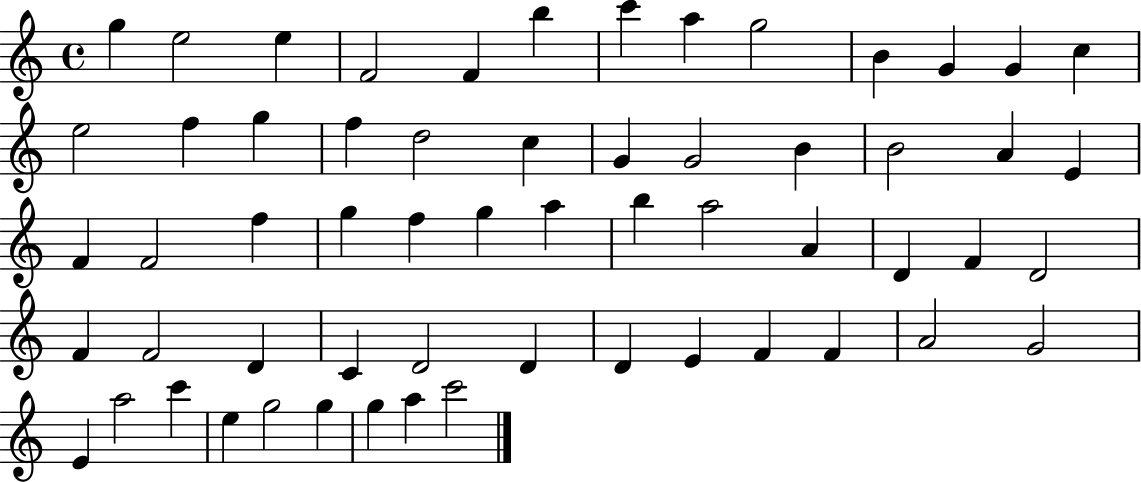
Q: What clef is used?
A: treble